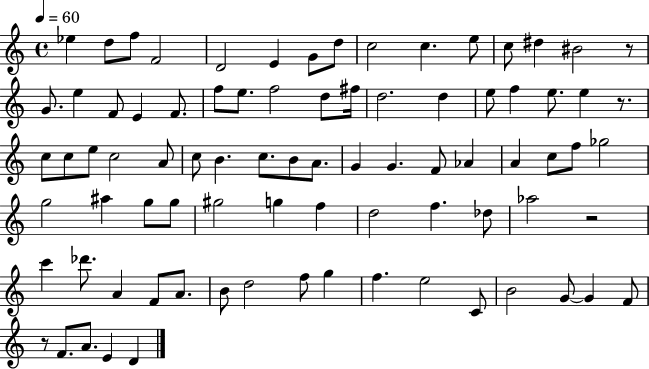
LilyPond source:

{
  \clef treble
  \time 4/4
  \defaultTimeSignature
  \key c \major
  \tempo 4 = 60
  ees''4 d''8 f''8 f'2 | d'2 e'4 g'8 d''8 | c''2 c''4. e''8 | c''8 dis''4 bis'2 r8 | \break g'8. e''4 f'8 e'4 f'8. | f''8 e''8. f''2 d''8 fis''16 | d''2. d''4 | e''8 f''4 e''8. e''4 r8. | \break c''8 c''8 e''8 c''2 a'8 | c''8 b'4. c''8. b'8 a'8. | g'4 g'4. f'8 aes'4 | a'4 c''8 f''8 ges''2 | \break g''2 ais''4 g''8 g''8 | gis''2 g''4 f''4 | d''2 f''4. des''8 | aes''2 r2 | \break c'''4 des'''8. a'4 f'8 a'8. | b'8 d''2 f''8 g''4 | f''4. e''2 c'8 | b'2 g'8~ g'4 f'8 | \break r8 f'8. a'8. e'4 d'4 | \bar "|."
}